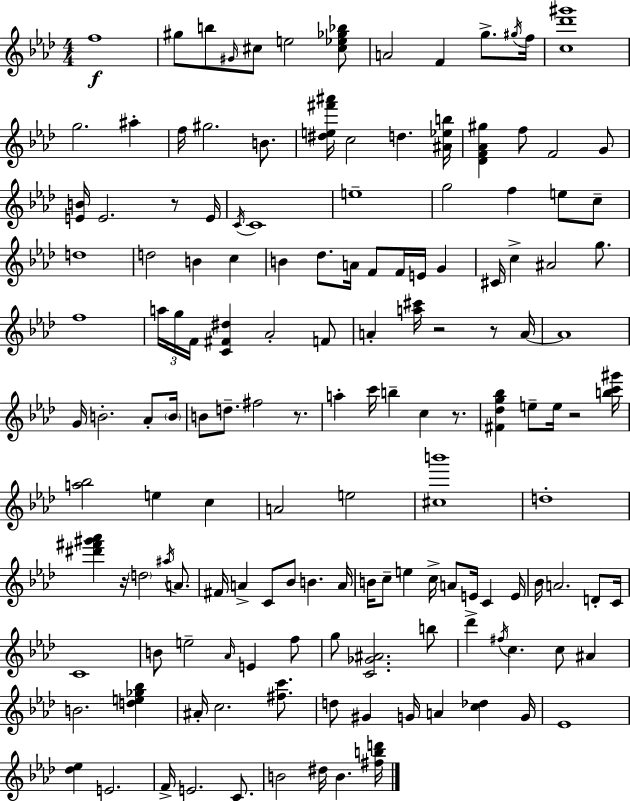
{
  \clef treble
  \numericTimeSignature
  \time 4/4
  \key aes \major
  f''1\f | gis''8 b''8 \grace { gis'16 } cis''8 e''2 <cis'' ees'' ges'' bes''>8 | a'2 f'4 g''8.-> \acciaccatura { gis''16 } f''16 | <c'' des''' gis'''>1 | \break g''2. ais''4-. | f''16 gis''2. b'8. | <dis'' e'' fis''' ais'''>16 c''2 d''4. <ais' ees'' b''>16 | <des' f' aes' gis''>4 f''8 f'2 g'8 | \break <e' b'>16 e'2. r8 e'16 | \acciaccatura { c'16 } c'1 | e''1-- | g''2 f''4 e''8 c''8-- | \break d''1 | d''2 b'4 c''4 | b'4 des''8. a'16 f'8 f'16 e'16 g'4 | cis'16 c''4-> ais'2 g''8. | \break f''1 | \tuplet 3/2 { a''16 g''16 f'16 } <c' fis' dis''>4 aes'2-. f'8 | a'4-. <a'' cis'''>16 r2 r8 a'16~ | a'1 | \break g'16 b'2.-. aes'8-. \parenthesize b'16 | b'8 d''8.-- fis''2 r8. | a''4-. c'''16 b''4-- c''4 r8. | <fis' des'' g'' bes''>4 e''8-- e''16 r2 <b'' c''' gis'''>16 | \break <a'' bes''>2 e''4 c''4 | a'2 e''2 | <cis'' b'''>1 | d''1-. | \break <dis''' fis''' gis''' aes'''>4 r16 \parenthesize d''2 \acciaccatura { ais''16 } a'8. | fis'16 a'4-> c'8 bes'8 b'4. a'16 | b'16 c''8-- e''4 c''16-> a'8 e'16 c'4 e'16 | bes'16 a'2. d'8-. c'16 | \break c'1 | b'8 e''2-- \grace { aes'16 } e'4 f''8 | g''8 <c' ges' ais'>2. b''8 | des'''4-> \acciaccatura { fis''16 } c''4. c''8 ais'4 | \break b'2. <d'' e'' ges'' bes''>4 | ais'16-. c''2. <fis'' c'''>8. | d''8 gis'4 g'16 a'4 <c'' des''>4 g'16 | ees'1 | \break <des'' ees''>4 e'2. | f'16-> e'2. c'8. | b'2 dis''16 b'4. <fis'' b'' d'''>16 | \bar "|."
}